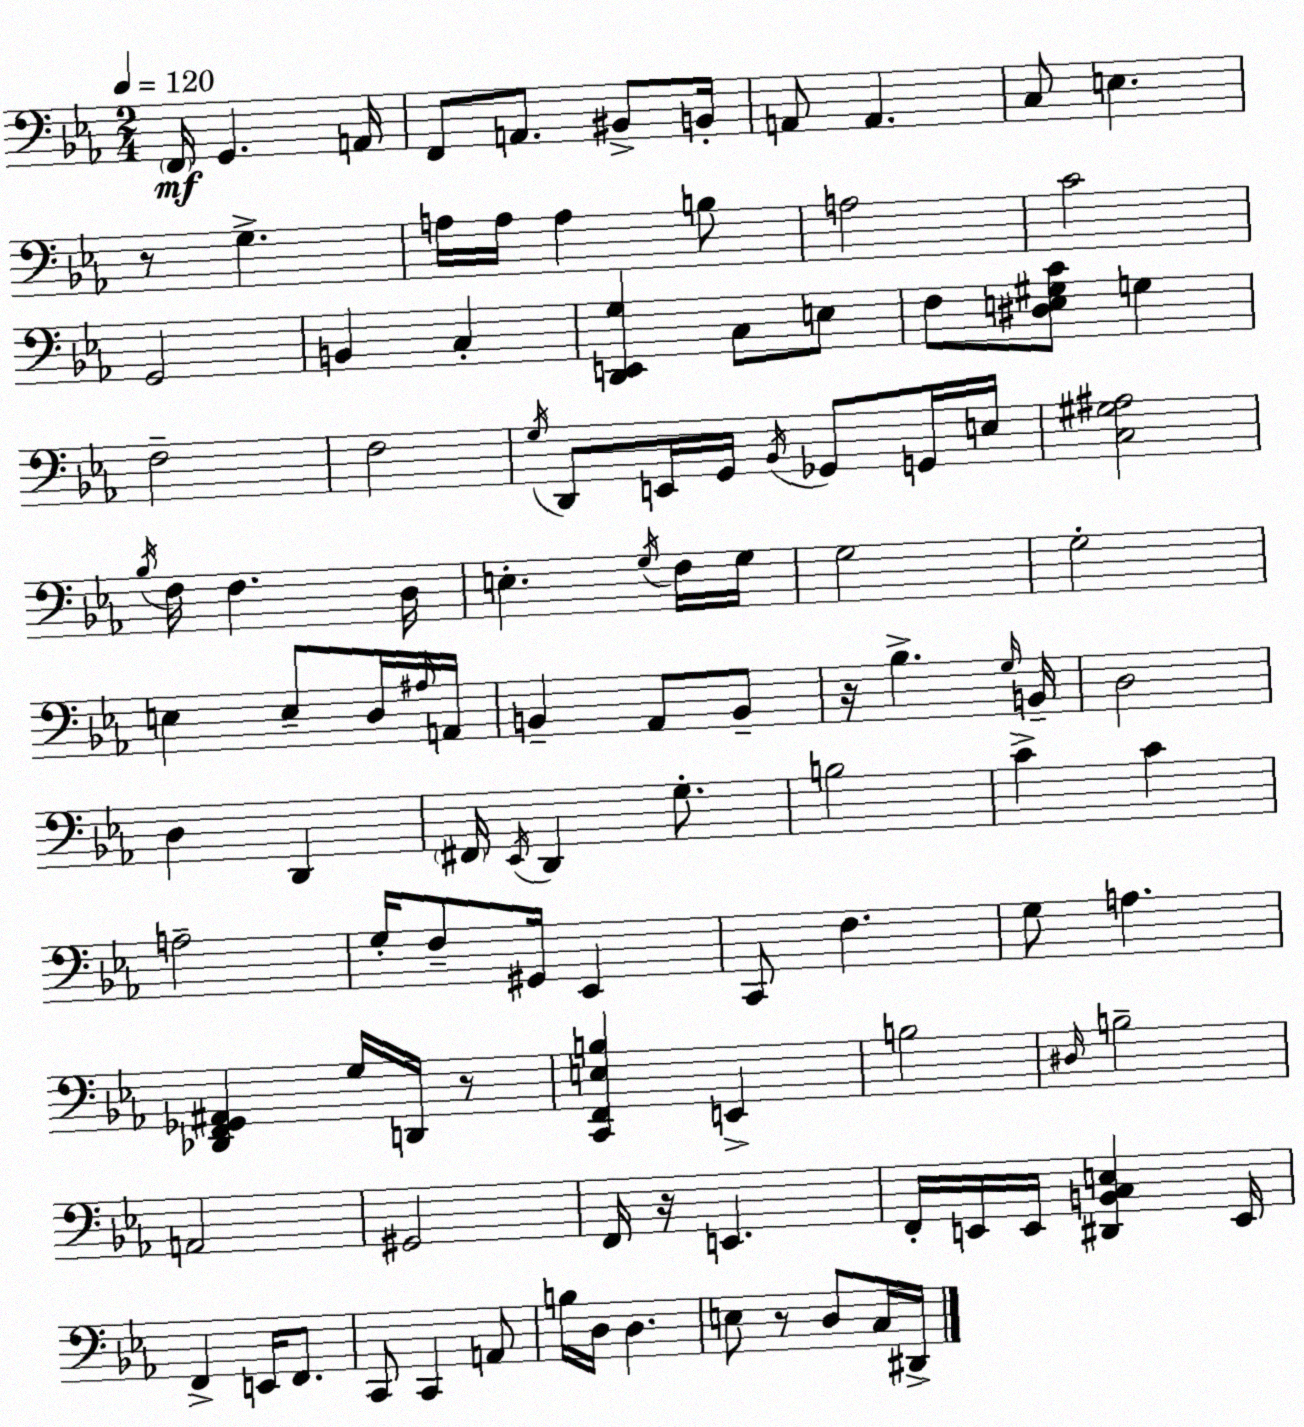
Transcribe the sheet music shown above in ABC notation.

X:1
T:
M:2/4
L:1/8
Q:1/4=120
K:Eb clef=bass
!mf!F,,/2 G,,3 =A,,/2 | F,, =A,,3/2 !accent!^B,, .=B,,/2 | =A,, =A,,3 | C, =E,3 |
z !accent!G,3 | =A,/2 =A,/2 =A,2 =B, | =A,4 | C4 |
G,,4 | =B,,2 .C,2 | [D,,=E,,G,]2 C, =E, | F, [^D,=E,^G,C] =G,2 |
!tenuto!F,4 | F,4 | {/G,/2} D,, =E,,/2 G,,/2 {/B,,/2} _G,, =G,,/2 =E,/2 | [C,^G,^A,]4 |
{/B,/2} F,/2 F,3 D,/2 | .=E,3 {/G,/2} F,/2 G,/2 | G,4 | .G,4 |
=E,2 !tenuto!=E, D,/2 {^A,/2} =A,,/2 | !tenuto!=B,,2 A,, !tenuto!=B,, | z/2 !accent!B,3 {G,/2} !tenuto!=B,,/2 | D,4 |
D,2 D,,2 | ^F,,/2 {/E,,/2} D,,2 .G,3/2 | =B,4 | !accent!C2 C2 |
!tenuto!=A,4 | .G,/2 !tenuto!F, ^G,,/2 E,,2 | C,, F,3 | G, =A,3 |
[_D,,F,,_G,,^A,,]2 =G,/2 =D,,/2 z | [C,,F,,=E,=B,]2 !accent!=E,,2 | =B,4 | {^D,/2} !tenuto!=B,4 |
=A,,4 | ^G,,4 | F,,/2 z/2 =E,,3 | .F,,/2 =E,,/2 =E,,/2 [^D,,=B,,C,=E,]2 =E,,/2 |
!accent!F,,2 =E,,/2 F,,3/2 | C,, C,,2 =A,, | =B,/2 D,/2 D,3 | =E, z D, C,/2 !accent!^D,,/2 |]